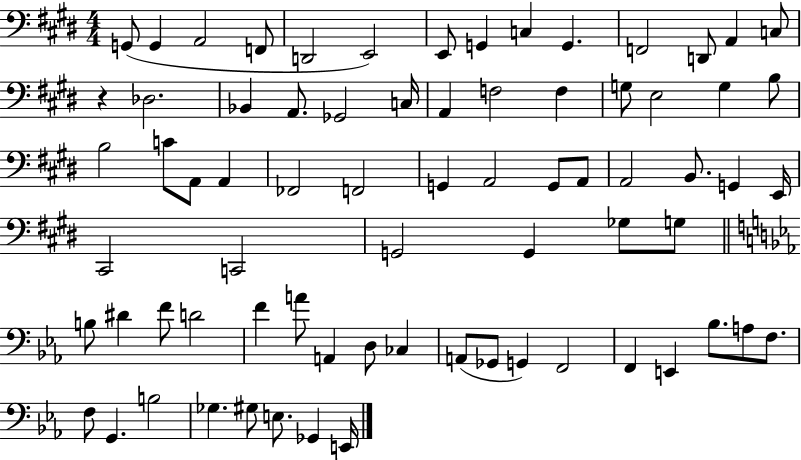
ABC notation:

X:1
T:
M:4/4
L:1/8
K:E clef=bass
(=G,, =G,,2 A,,4 =F,, | =D,,4 E,,4) | E,, =G,,2 =C,2 =G,,3 | =F,,4 =D,, A,,2 =C, |
z2 _D,6 | _B,,2 A,,3/2 _G,,4 =C,/2 | A,,2 =F,4 =F,2 | =G, E,4 =G,2 B, |
B,4 =C A,, A,,2 | _F,,4 =F,,4 | =G,,2 A,,4 =G,, A,, | A,,4 B,,3/2 =G,,2 E,,/2 |
C,,4 =C,,4 | =G,,4 =G,,2 _G, =G, ||
K:Cm clef=bass
=B, ^D2 F =D4 | F2 =A =A,,2 D, _C,2 | (=A,, _G,, =G,,2) F,,4 | F,,2 =E,,2 B,3/2 =A, F,3/2 |
F, G,,3 =B,4 | _G,3 ^G, =E,3/2 _G,,2 =E,,/2 |]